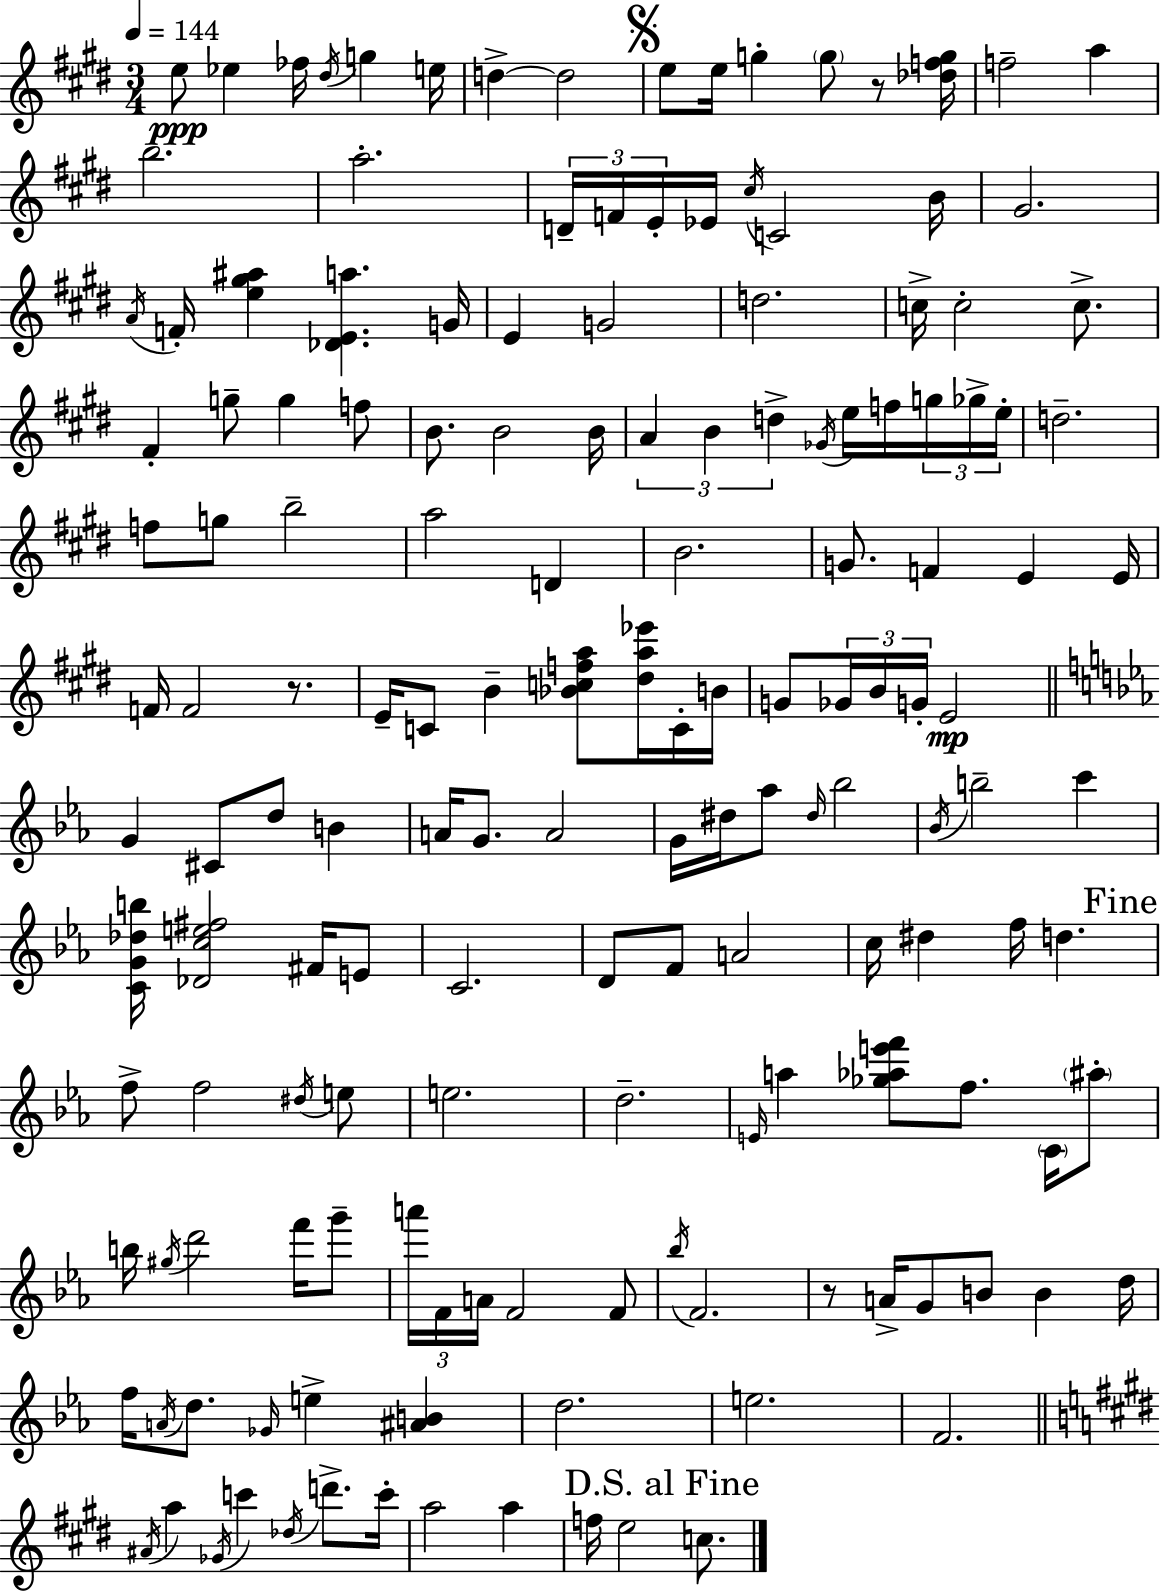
X:1
T:
M:3/4
L:1/8
Q:1/4=144
K:E
!ppp!e _e2 _f/2 {/d/2} =g2 =e/2 | !accent!=d2- =d4 !segno!| e e/2 .=g2 =g z [_d=f=g]/2 | !tenuto!=f4 a2 |
b6 | .a6 | (3!tenuto!=D/2 =F/2 .E/2 _E/2 {/c/2} =C4 B/2 | G6 |
{/A/2} .=F/2 [eg^a]2 [_DE=a]3 =G/2 | E2 =G4 | =d6 | !accent!=c/2 .=c4 !accent!=c3/2 |
.F2 !tenuto!=g =g2 =f | B3/2 B4 B/2 | (3A2 B2 !accent!=d2 {/_G/2} e/2 =f/2 (3=g/2 !accent!_g/2 .e/2 | !tenuto!=d6 |
=f =g !tenuto!b4 | a4 =D2 | B6 | =G3/2 =F2 E2 E/2 |
=F/2 =F4 z3/2 | !tenuto!E/2 =C !tenuto!B2 [_B=c=fa] [da_e']/2 .=C/2 =B/2 | =G (3_G/2 B/2 .=G/2 !mp!E4 ||
K:Eb
G2 ^C d =B2 | =A/2 G3/2 =A4 | G/2 ^d/2 a {^d/2} b4 | {/B/2} !tenuto!=b4 c'2 |
[CG_d=b]/2 [_Dc=e^f]4 ^F/2 =E | C6 | D F =A4 | c/2 ^d2 f/2 =d3 "^Fine"|
!accent!f f4 {/^d/2} =e | =e6 | !tenuto!d6 | {=E/2} =a2 [_g_a=e'f'] f3/2 C/2 .^a |
=b/2 {/^g/2} d'4 f'/2 !tenuto!=g' | (3=a'/2 F/2 =A/2 F4 F | {/b/2} F6 | z !accent!=A/2 G =B =B2 d/2 |
f/2 {/=A/2} d3/2 {_G/2} !accent!=e2 [^A=B]2 | d6 | =e6 | F6 ||
K:E
{/^A/2} =a2 {/_G/2} =c'2 {/_d/2} !accent!=d'3/2 .=c'/2 | a4 a2 | =f/2 e4 =c3/2 "^D.S. al Fine"|]